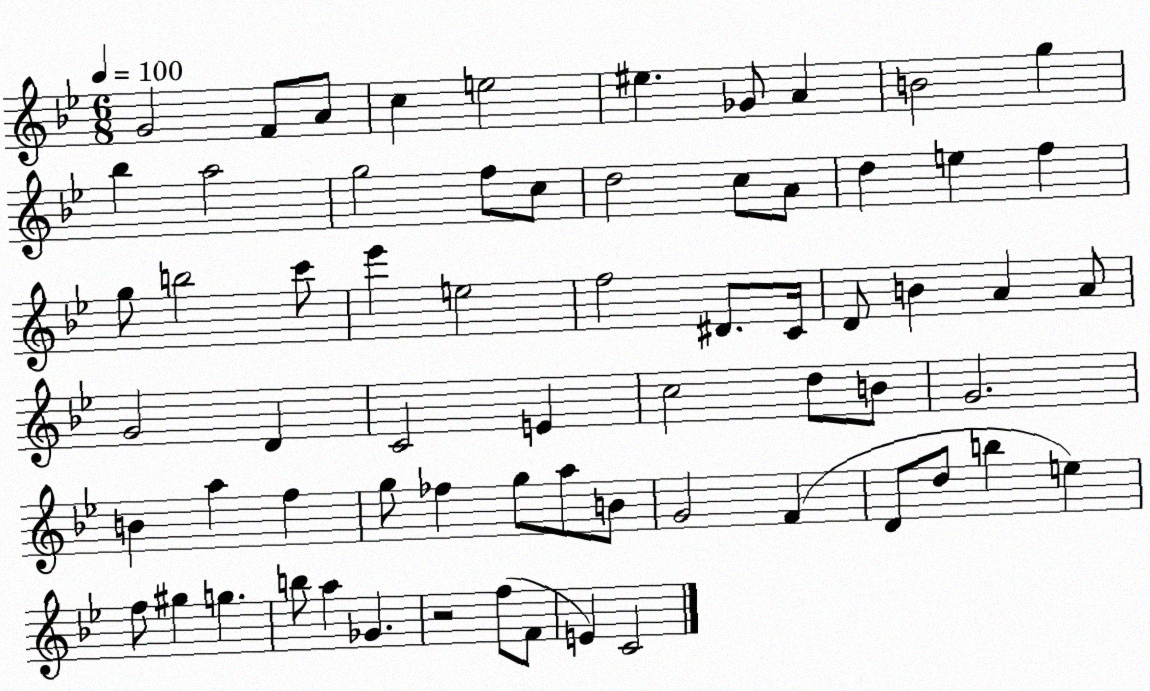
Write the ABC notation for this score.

X:1
T:
M:6/8
L:1/8
Q:1/4=100
K:Bb
G4 F A | c2 =e4 | ^e3 _G A2 | =B4 g2 |
b2 a4 | g4 f c | d4 c A | d2 =e2 f2 |
g =b4 c' | e'2 =e4 | f4 ^D3/2 C/2 | D =B2 A2 A |
G4 D2 | C4 =E2 | c4 d =B | G6 |
=B2 a2 f2 | g _f2 g a =B | G4 (F2 | D d =b2 =e2) |
f ^g2 =g3 | =b a2 _G3 | z4 (f F | =E2) C4 |]